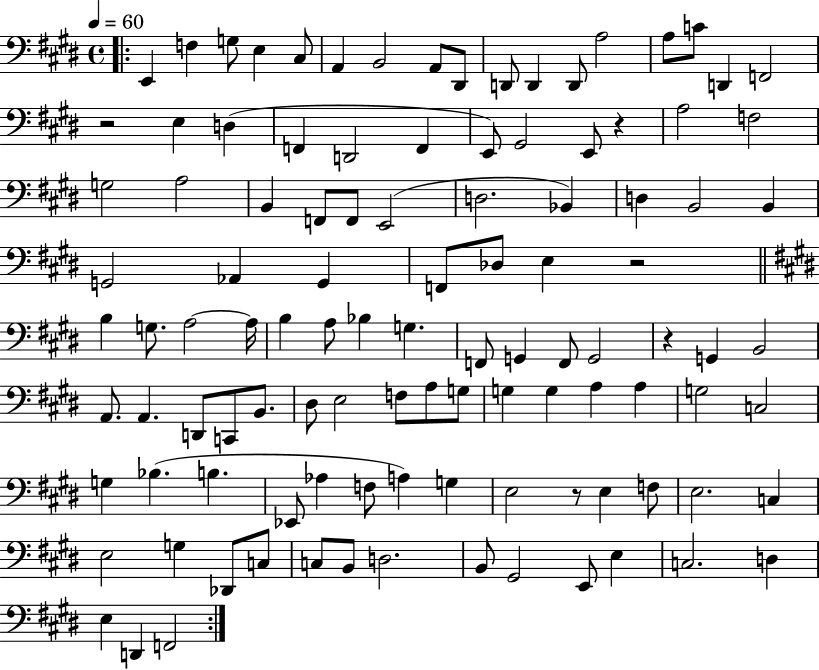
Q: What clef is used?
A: bass